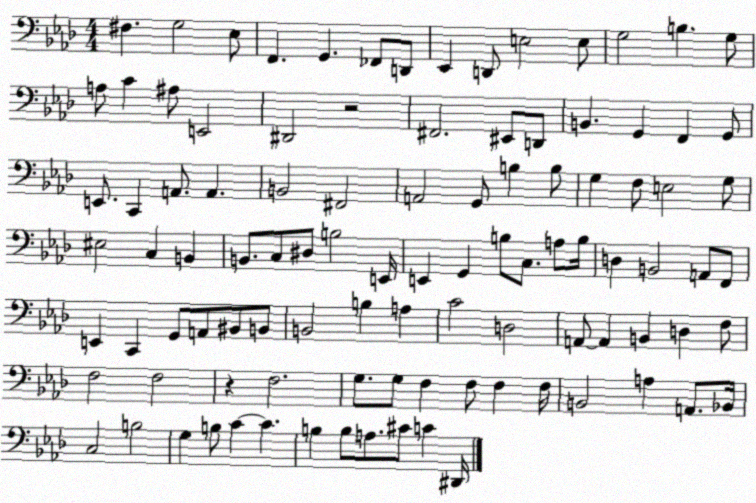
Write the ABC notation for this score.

X:1
T:
M:4/4
L:1/8
K:Ab clef=bass
^F,3 G,4 E, | F,,3 G,,3 _F,, =D,, | E,,2 =D,, =E,4 =E, | G,4 =B,3 G, |
=A, C2 ^A, =E,,4 | ^D,,4 z4 | ^F,,6 ^E,, =D,, | =B,,3 G,,2 F,,2 G,, |
=E,,3/2 C,,2 =A,,3/2 =A,,3 | =B,,4 ^F,,4 | =A,,4 G,, =B,2 =B, | G,2 F, =E,4 G, |
^E,4 C,2 =B,,2 | =B,,3/2 C, ^D, =B,4 =E,,/2 | =E,,2 G,,2 =B, C,3/2 =A, =B,/2 | =D,2 =B,,4 =A,, F,, |
=E,,2 C,,2 G,, =A,, ^B,, =B,, | =B,,4 =B,2 =A,2 | C4 =D,4 | =A,,- =A,,2 =B,,2 =D,2 F, |
F,4 F,4 | z2 F,6 | G,3/2 G, F,2 F, F,2 F,/2 | =B,,4 =A,2 =A,,3/2 _B,,/2 |
C,4 =B,4 | G,2 =B, C2- C3 | =B,2 =B, =A,3/2 ^C =C2 ^D,,/2 |]